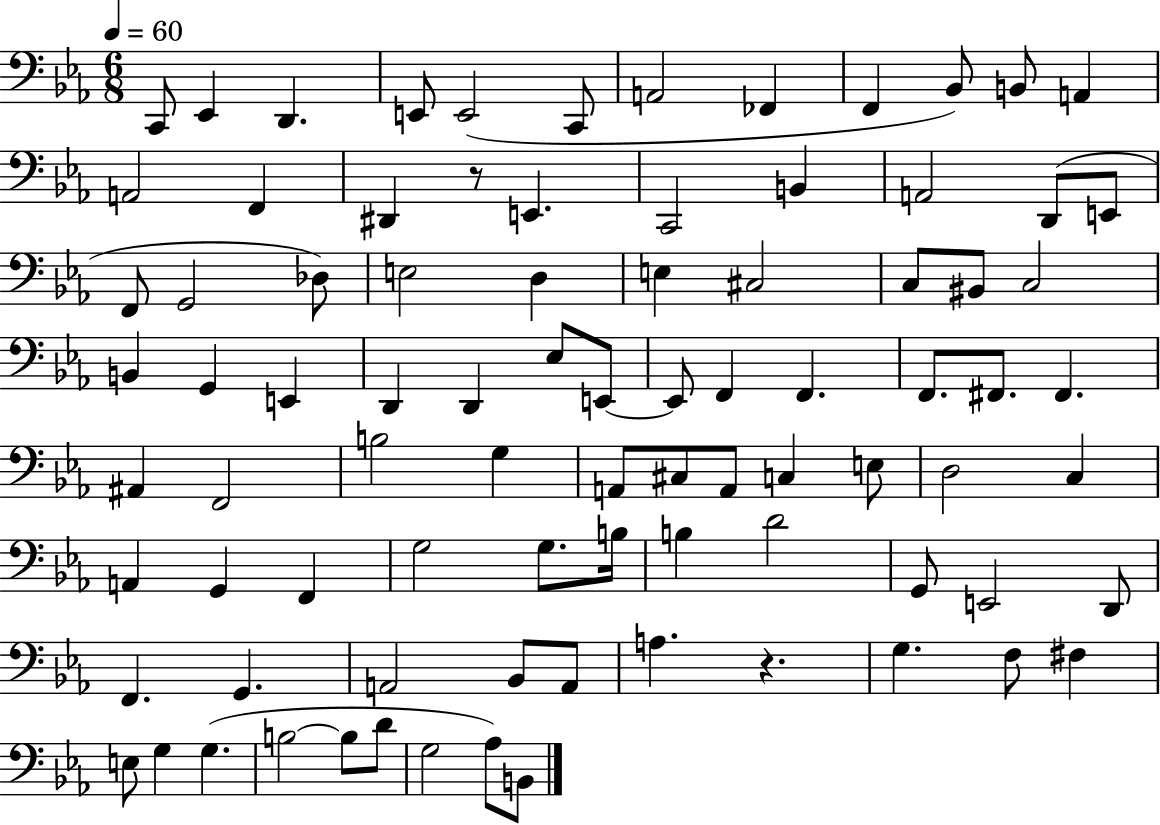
C2/e Eb2/q D2/q. E2/e E2/h C2/e A2/h Fb2/q F2/q Bb2/e B2/e A2/q A2/h F2/q D#2/q R/e E2/q. C2/h B2/q A2/h D2/e E2/e F2/e G2/h Db3/e E3/h D3/q E3/q C#3/h C3/e B#2/e C3/h B2/q G2/q E2/q D2/q D2/q Eb3/e E2/e E2/e F2/q F2/q. F2/e. F#2/e. F#2/q. A#2/q F2/h B3/h G3/q A2/e C#3/e A2/e C3/q E3/e D3/h C3/q A2/q G2/q F2/q G3/h G3/e. B3/s B3/q D4/h G2/e E2/h D2/e F2/q. G2/q. A2/h Bb2/e A2/e A3/q. R/q. G3/q. F3/e F#3/q E3/e G3/q G3/q. B3/h B3/e D4/e G3/h Ab3/e B2/e